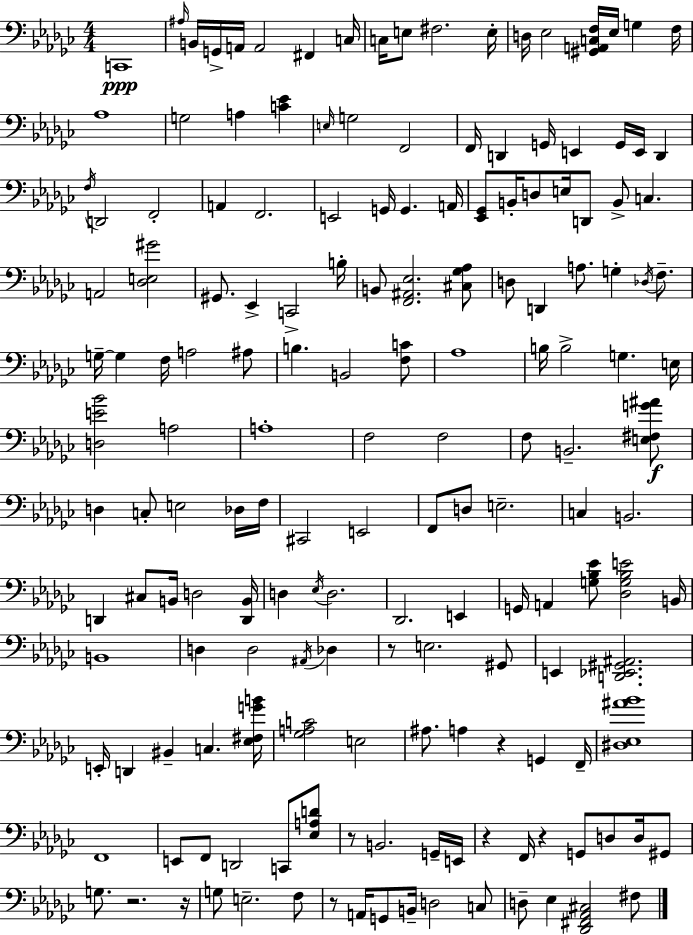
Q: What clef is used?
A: bass